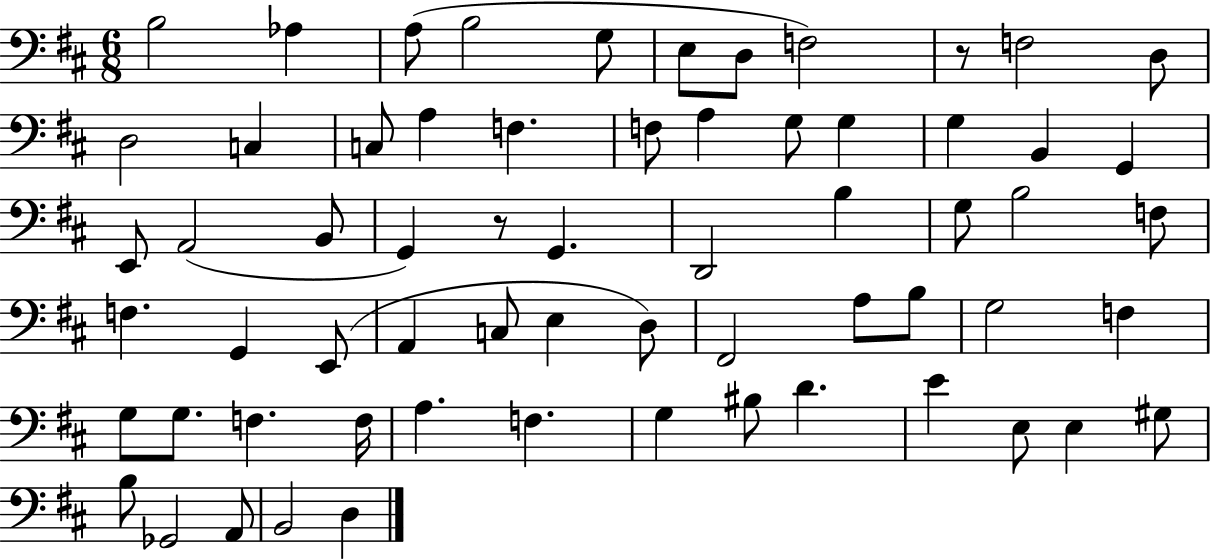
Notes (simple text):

B3/h Ab3/q A3/e B3/h G3/e E3/e D3/e F3/h R/e F3/h D3/e D3/h C3/q C3/e A3/q F3/q. F3/e A3/q G3/e G3/q G3/q B2/q G2/q E2/e A2/h B2/e G2/q R/e G2/q. D2/h B3/q G3/e B3/h F3/e F3/q. G2/q E2/e A2/q C3/e E3/q D3/e F#2/h A3/e B3/e G3/h F3/q G3/e G3/e. F3/q. F3/s A3/q. F3/q. G3/q B#3/e D4/q. E4/q E3/e E3/q G#3/e B3/e Gb2/h A2/e B2/h D3/q